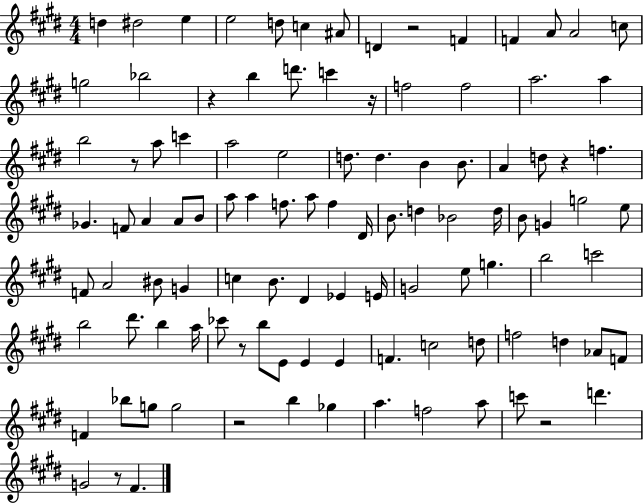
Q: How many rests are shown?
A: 9